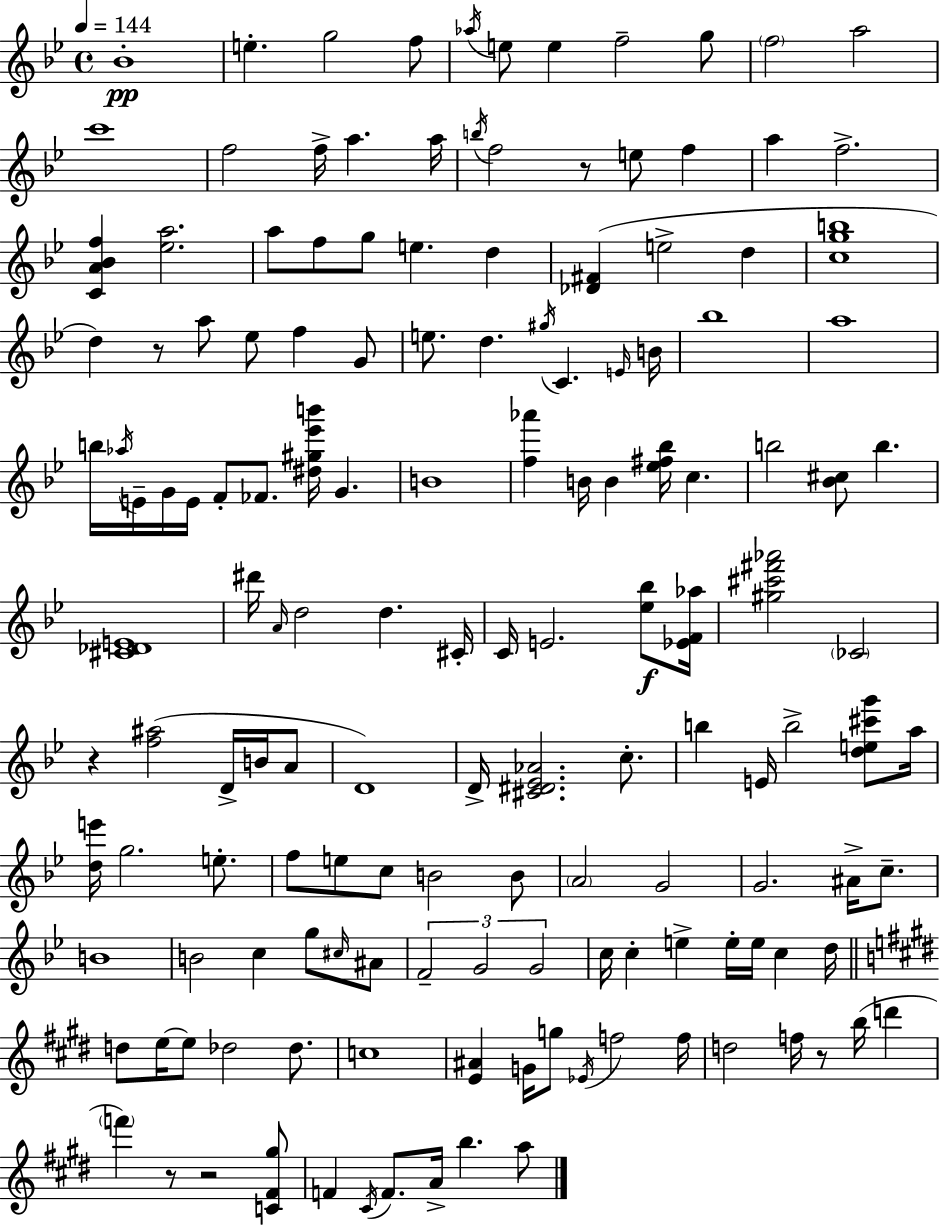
Bb4/w E5/q. G5/h F5/e {Ab5/s} E5/e E5/q F5/h G5/e F5/h A5/h C6/w F5/h F5/s A5/q. A5/s {B5/s} F5/h R/e E5/e F5/q A5/q F5/h. [C4,A4,Bb4,F5]/q [Eb5,A5]/h. A5/e F5/e G5/e E5/q. D5/q [Db4,F#4]/q E5/h D5/q [C5,G5,B5]/w D5/q R/e A5/e Eb5/e F5/q G4/e E5/e. D5/q. {G#5/s} C4/q. {E4/s} B4/s Bb5/w A5/w B5/s {Ab5/s} E4/s G4/s E4/s F4/e Fb4/e. [D#5,G#5,Eb6,B6]/s G4/q. B4/w [F5,Ab6]/q B4/s B4/q [Eb5,F#5,Bb5]/s C5/q. B5/h [Bb4,C#5]/e B5/q. [C#4,Db4,E4]/w D#6/s {A4/s} D5/h D5/q. C#4/s C4/s E4/h. [Eb5,Bb5]/e [Eb4,F4,Ab5]/s [G#5,C#6,F#6,Ab6]/h Cb4/h R/q [F5,A#5]/h D4/s B4/s A4/e D4/w D4/s [C#4,D#4,Eb4,Ab4]/h. C5/e. B5/q E4/s B5/h [D5,E5,C#6,G6]/e A5/s [D5,E6]/s G5/h. E5/e. F5/e E5/e C5/e B4/h B4/e A4/h G4/h G4/h. A#4/s C5/e. B4/w B4/h C5/q G5/e {C#5/s} A#4/e 3(F4/h G4/h G4/h) C5/s C5/q E5/q E5/s E5/s C5/q D5/s D5/e E5/s E5/e Db5/h Db5/e. C5/w [E4,A#4]/q G4/s G5/e {Eb4/s} F5/h F5/s D5/h F5/s R/e B5/s D6/q F6/q R/e R/h [C4,F#4,G#5]/e F4/q {C#4/s} F4/e. A4/s B5/q. A5/e